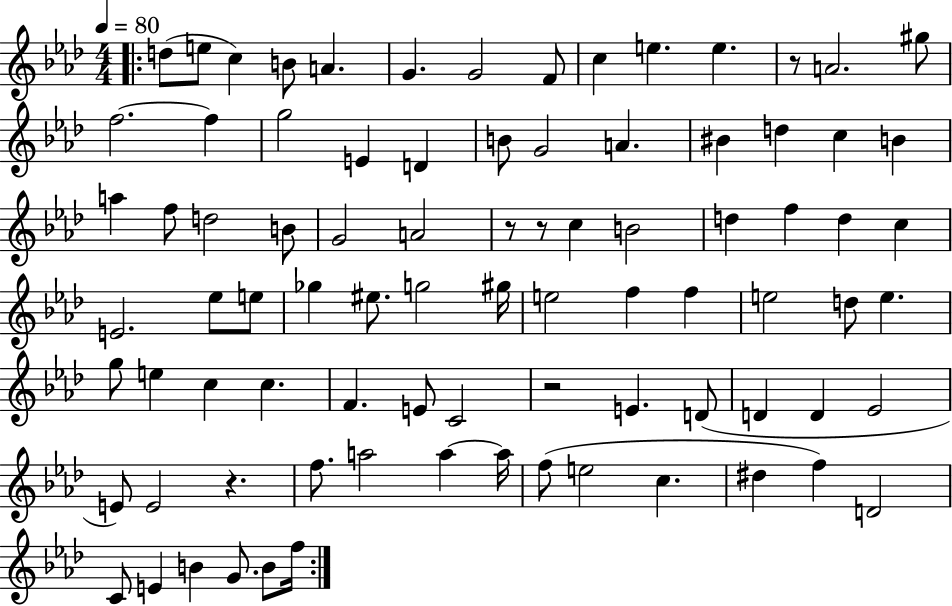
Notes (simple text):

D5/e E5/e C5/q B4/e A4/q. G4/q. G4/h F4/e C5/q E5/q. E5/q. R/e A4/h. G#5/e F5/h. F5/q G5/h E4/q D4/q B4/e G4/h A4/q. B#4/q D5/q C5/q B4/q A5/q F5/e D5/h B4/e G4/h A4/h R/e R/e C5/q B4/h D5/q F5/q D5/q C5/q E4/h. Eb5/e E5/e Gb5/q E#5/e. G5/h G#5/s E5/h F5/q F5/q E5/h D5/e E5/q. G5/e E5/q C5/q C5/q. F4/q. E4/e C4/h R/h E4/q. D4/e D4/q D4/q Eb4/h E4/e E4/h R/q. F5/e. A5/h A5/q A5/s F5/e E5/h C5/q. D#5/q F5/q D4/h C4/e E4/q B4/q G4/e. B4/e F5/s